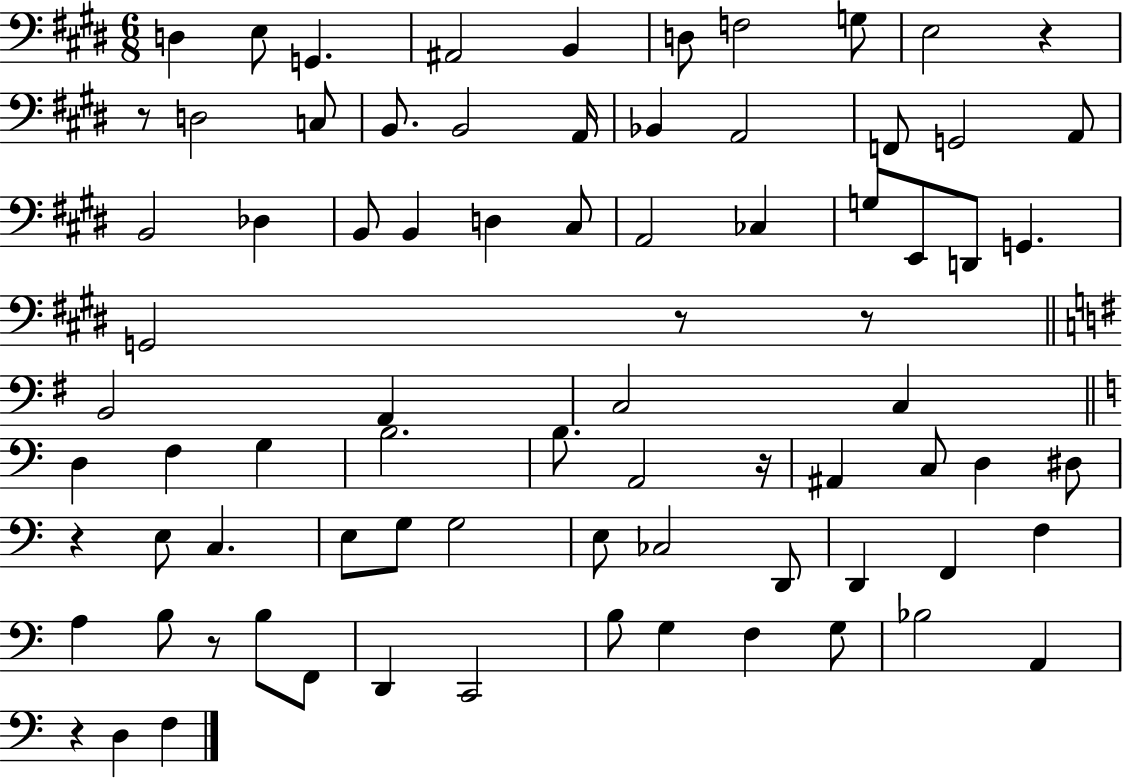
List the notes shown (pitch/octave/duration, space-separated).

D3/q E3/e G2/q. A#2/h B2/q D3/e F3/h G3/e E3/h R/q R/e D3/h C3/e B2/e. B2/h A2/s Bb2/q A2/h F2/e G2/h A2/e B2/h Db3/q B2/e B2/q D3/q C#3/e A2/h Cb3/q G3/e E2/e D2/e G2/q. G2/h R/e R/e B2/h A2/q C3/h C3/q D3/q F3/q G3/q B3/h. B3/e. A2/h R/s A#2/q C3/e D3/q D#3/e R/q E3/e C3/q. E3/e G3/e G3/h E3/e Cb3/h D2/e D2/q F2/q F3/q A3/q B3/e R/e B3/e F2/e D2/q C2/h B3/e G3/q F3/q G3/e Bb3/h A2/q R/q D3/q F3/q